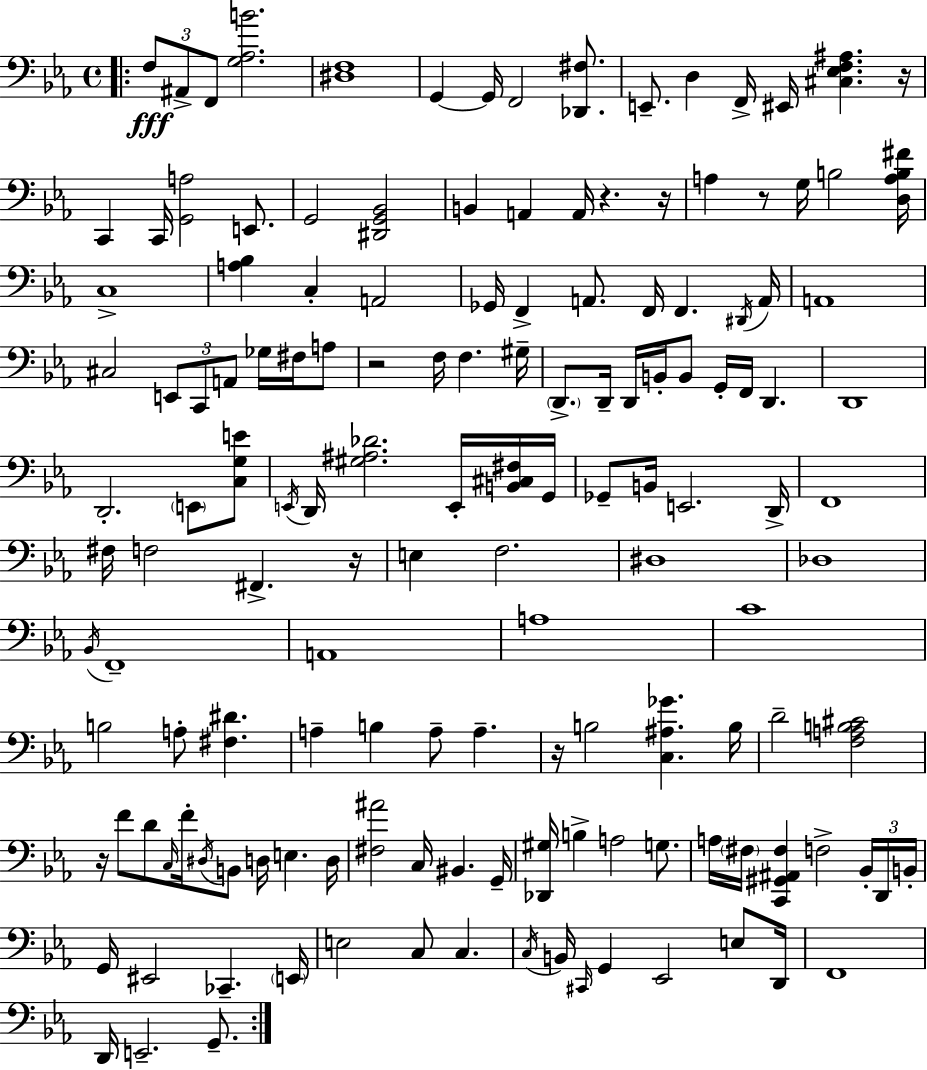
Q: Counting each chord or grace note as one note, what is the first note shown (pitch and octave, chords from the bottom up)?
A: F3